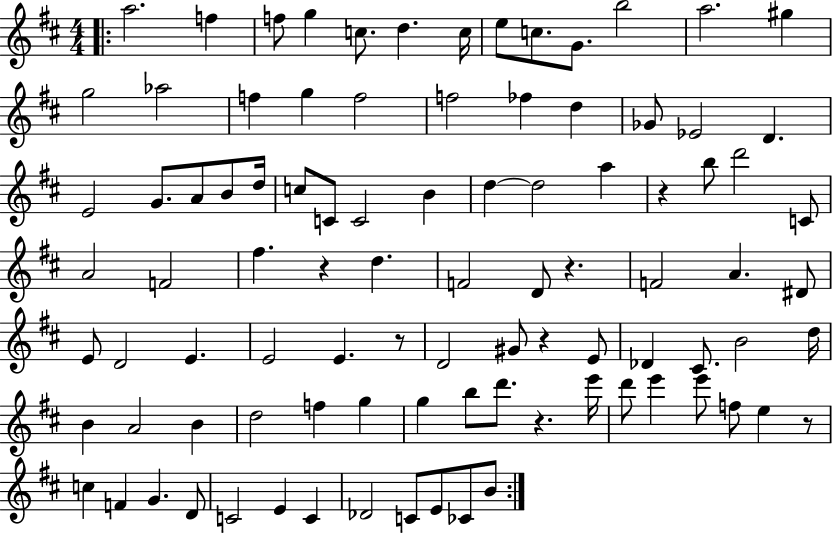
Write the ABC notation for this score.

X:1
T:
M:4/4
L:1/8
K:D
|: a6 =f2 | =f g2 =c3/2 d3 =c/2 | e =c3/2 G3/2 b4 | a6 ^g2 |
g4 _a4 | =f2 g2 =f4 | =f4 _f2 d2 | _G _E4 D3 |
E4 G3/2 A B d/2 | =c =C =C4 B2 | d2- d4 a2 | z2 b d'4 =C |
A4 =F4 | f3 z2 d3 | =F4 D z3 | =F4 A3 ^D |
E D4 E3 | E4 E3 z | D4 ^G z2 E | _D2 C3/2 B4 =d/2 |
B2 A4 B2 | d4 =f2 g2 | g2 b d'3/2 z3 e'/2 | d' e'2 e' =f e2 z |
=c2 =F2 G3 D | =C4 E2 =C2 | _D4 =C E _C B :|